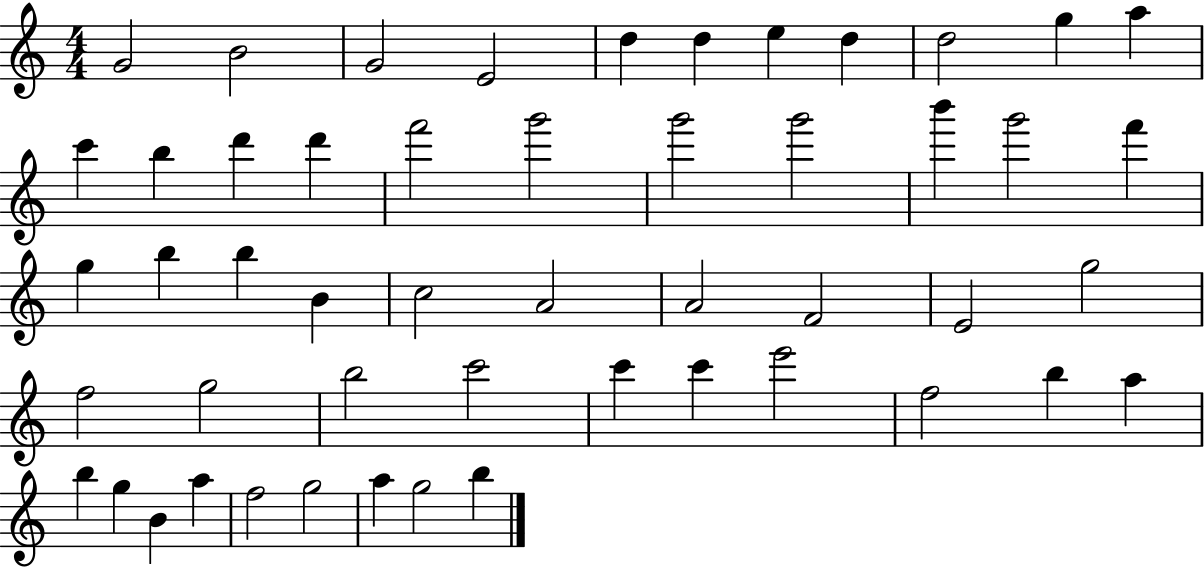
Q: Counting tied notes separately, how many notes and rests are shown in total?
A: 51